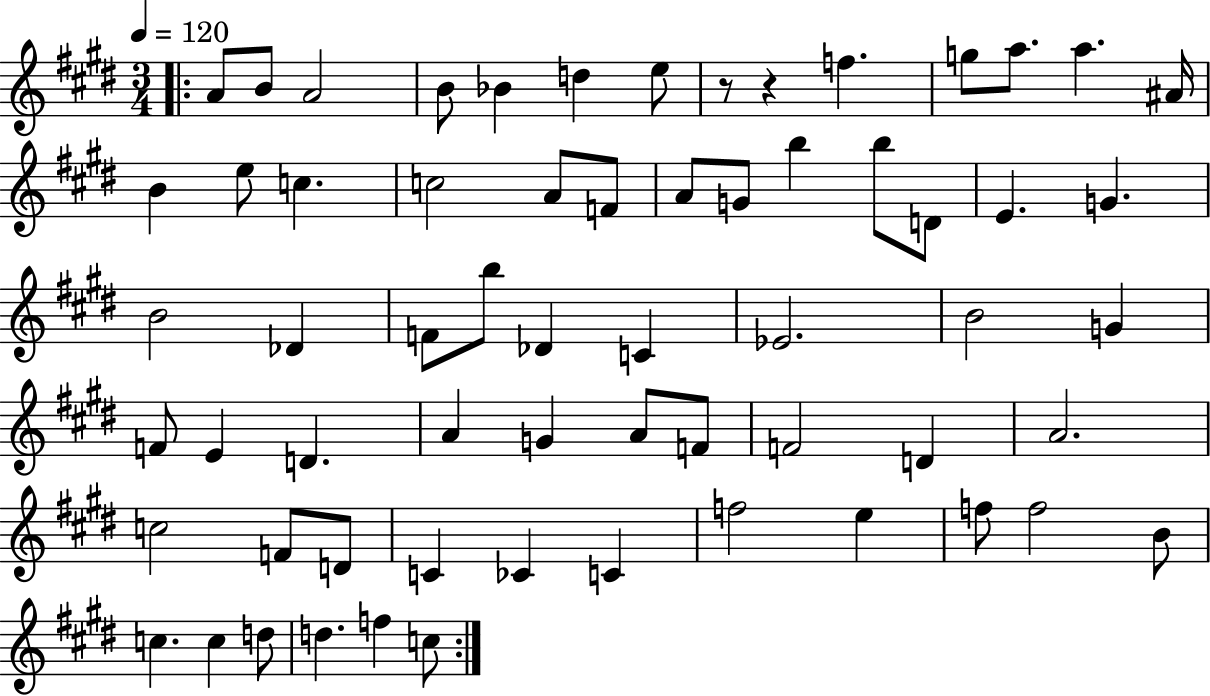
{
  \clef treble
  \numericTimeSignature
  \time 3/4
  \key e \major
  \tempo 4 = 120
  \repeat volta 2 { \bar ".|:" a'8 b'8 a'2 | b'8 bes'4 d''4 e''8 | r8 r4 f''4. | g''8 a''8. a''4. ais'16 | \break b'4 e''8 c''4. | c''2 a'8 f'8 | a'8 g'8 b''4 b''8 d'8 | e'4. g'4. | \break b'2 des'4 | f'8 b''8 des'4 c'4 | ees'2. | b'2 g'4 | \break f'8 e'4 d'4. | a'4 g'4 a'8 f'8 | f'2 d'4 | a'2. | \break c''2 f'8 d'8 | c'4 ces'4 c'4 | f''2 e''4 | f''8 f''2 b'8 | \break c''4. c''4 d''8 | d''4. f''4 c''8 | }
}